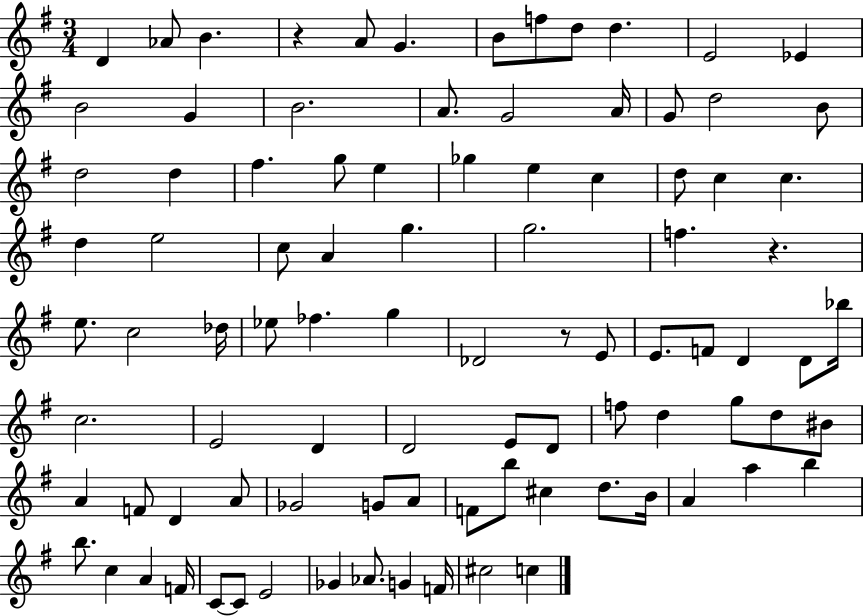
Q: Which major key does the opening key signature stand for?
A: G major